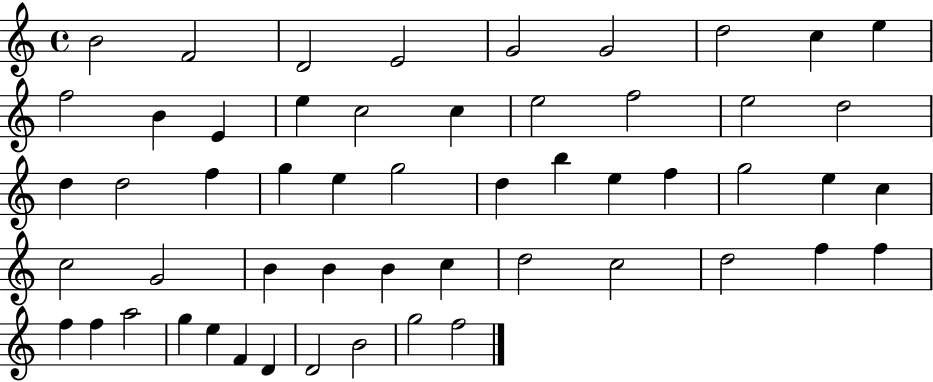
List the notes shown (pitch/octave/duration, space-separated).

B4/h F4/h D4/h E4/h G4/h G4/h D5/h C5/q E5/q F5/h B4/q E4/q E5/q C5/h C5/q E5/h F5/h E5/h D5/h D5/q D5/h F5/q G5/q E5/q G5/h D5/q B5/q E5/q F5/q G5/h E5/q C5/q C5/h G4/h B4/q B4/q B4/q C5/q D5/h C5/h D5/h F5/q F5/q F5/q F5/q A5/h G5/q E5/q F4/q D4/q D4/h B4/h G5/h F5/h